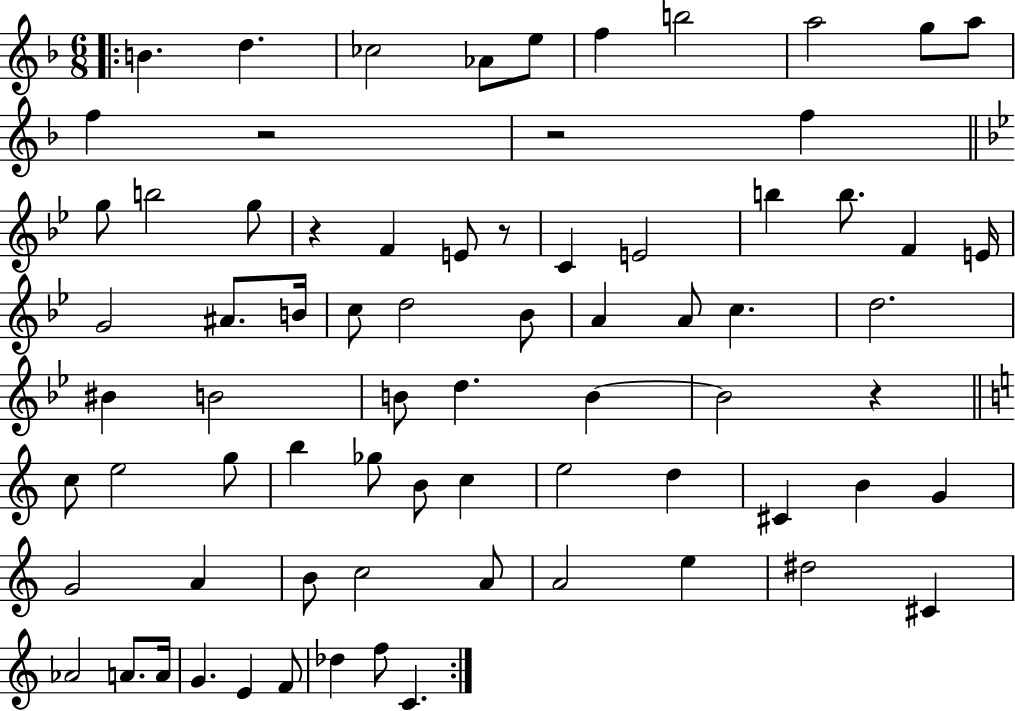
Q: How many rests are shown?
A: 5